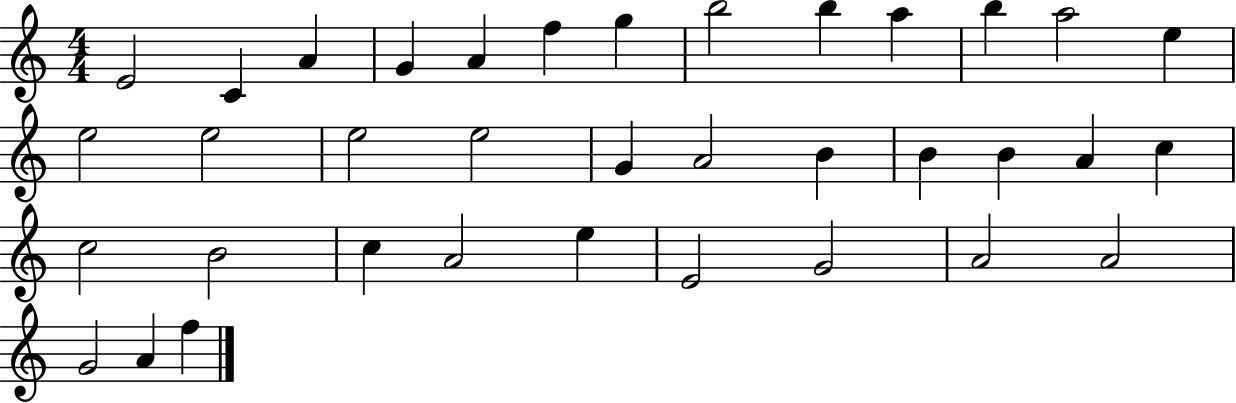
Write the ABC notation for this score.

X:1
T:
M:4/4
L:1/8
K:C
E4 C2 A2 | G2 A2 f2 g2 | b4 b2 a2 | b2 a4 e2 |
e4 e4 | e4 e4 | G2 A4 B2 | B2 B2 A2 c2 |
c4 B4 | c2 A4 e2 | E4 G4 | A4 A4 |
G4 A2 f2 |]